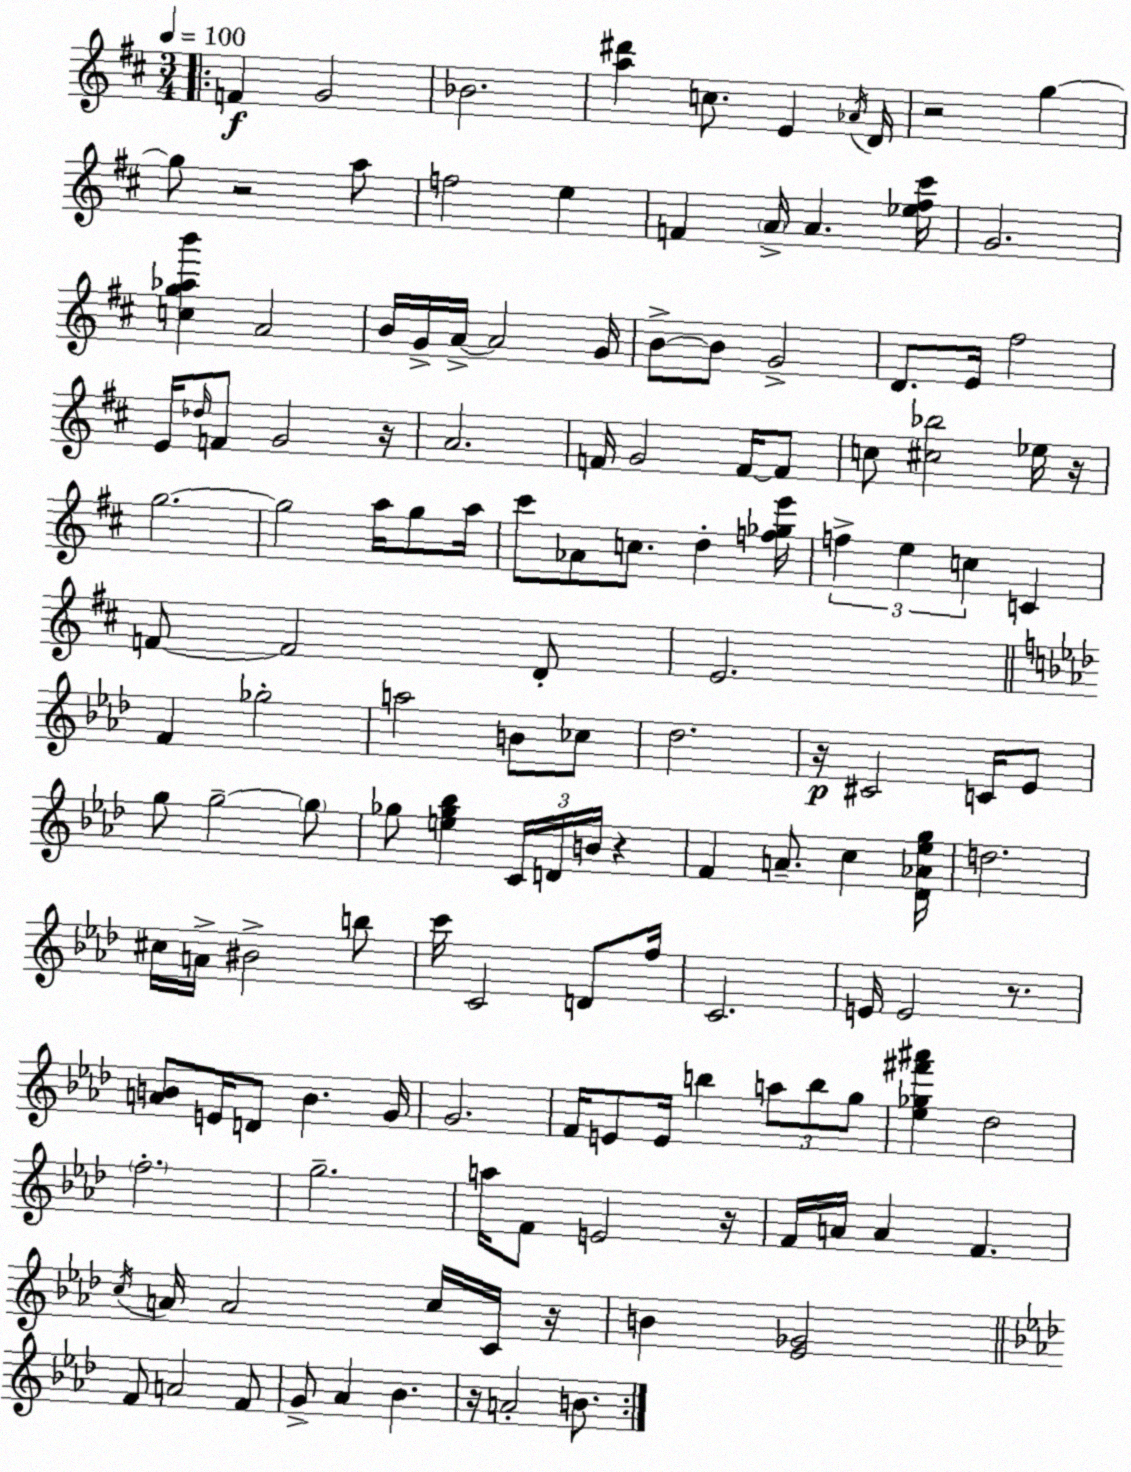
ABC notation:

X:1
T:
M:3/4
L:1/8
Q:1/4=100
K:D
|: !f!=F2 G4 | _B6 | [a^d']2 =c3/2 E2 {/_A/2} =D/2 | z4 g2- |
g z4 a | =f4 e2 | =F2 !accent!A/2 A3 [_e^fc']/2 | G6 |
[=cg_ab']2 =A4 | B/2 !accent!G/2 !accent!A/2- A4 G/2 | !accent!B- B !accent!G4 | D3/2 E/2 f4 |
E/2 {_d/2} =F G4 z/2 | A6 | =F/2 G4 =F/2- =F | =c [^c_b]4 _e/2 z/2 |
g6- | g4 a/2 g a/2 | c' _A =c3/2 .d2 [=f_ge']/2 | (3!accent!=f2 e2 =c2 =C2 |
=F- =F4 .D | E6 ||
K:Fm
F2 ._g4 | =a4 =B _c | d6 | !p!z/2 ^C4 =C/2 E |
g !tenuto!g4- g | _g [=e_gb]2 (3C/2 =D/2 =B/2 z2 | F2 !tenuto!=A3/2 c2 [D_Aeg]/2 | =d6 |
^c/2 !accent!=A/2 !accent!^B4 =b | c'/2 C4 =D f/2 | C6 | =E/2 =E4 z3/2 |
[=A=B] =E/2 =D =B3 G/2 | G6 | F/2 =E =E/2 =b2 (3=a =b g | [e_g^f'^a']2 d4 |
.f6 | !tenuto!g6 | =a/2 F =E4 z/2 | F/2 =A/2 =A2 F3 |
{/c/2} =A/2 =A4 c/2 C/2 z/2 | =B2 [E_G]4 ||
K:Fm
F =A4 F | !accent!G A2 B3 | z/2 .=A4 =B3/2 :|